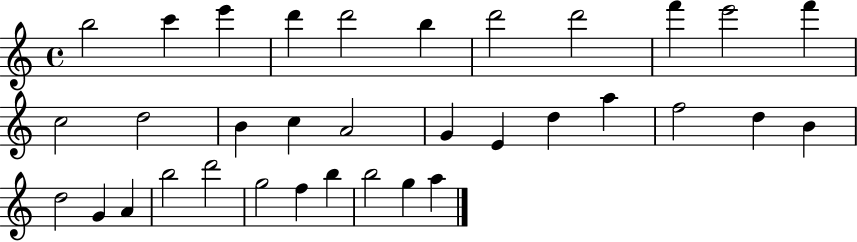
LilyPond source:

{
  \clef treble
  \time 4/4
  \defaultTimeSignature
  \key c \major
  b''2 c'''4 e'''4 | d'''4 d'''2 b''4 | d'''2 d'''2 | f'''4 e'''2 f'''4 | \break c''2 d''2 | b'4 c''4 a'2 | g'4 e'4 d''4 a''4 | f''2 d''4 b'4 | \break d''2 g'4 a'4 | b''2 d'''2 | g''2 f''4 b''4 | b''2 g''4 a''4 | \break \bar "|."
}